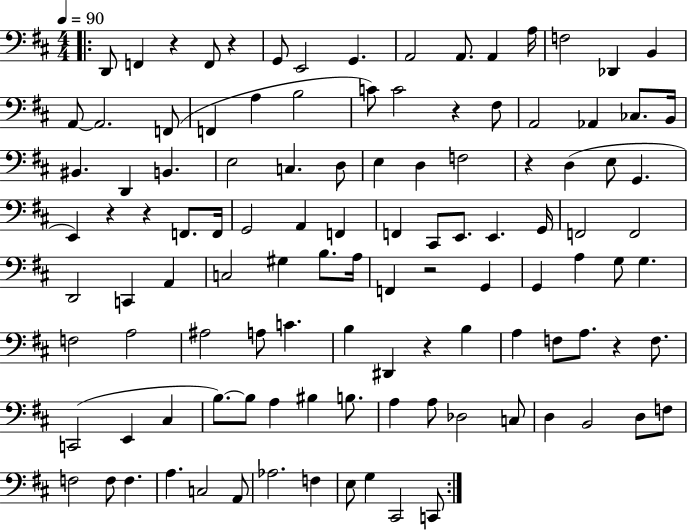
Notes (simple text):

D2/e F2/q R/q F2/e R/q G2/e E2/h G2/q. A2/h A2/e. A2/q A3/s F3/h Db2/q B2/q A2/e A2/h. F2/e F2/q A3/q B3/h C4/e C4/h R/q F#3/e A2/h Ab2/q Cb3/e. B2/s B#2/q. D2/q B2/q. E3/h C3/q. D3/e E3/q D3/q F3/h R/q D3/q E3/e G2/q. E2/q R/q R/q F2/e. F2/s G2/h A2/q F2/q F2/q C#2/e E2/e. E2/q. G2/s F2/h F2/h D2/h C2/q A2/q C3/h G#3/q B3/e. A3/s F2/q R/h G2/q G2/q A3/q G3/e G3/q. F3/h A3/h A#3/h A3/e C4/q. B3/q D#2/q R/q B3/q A3/q F3/e A3/e. R/q F3/e. C2/h E2/q C#3/q B3/e. B3/e A3/q B#3/q B3/e. A3/q A3/e Db3/h C3/e D3/q B2/h D3/e F3/e F3/h F3/e F3/q. A3/q. C3/h A2/e Ab3/h. F3/q E3/e G3/q C#2/h C2/e